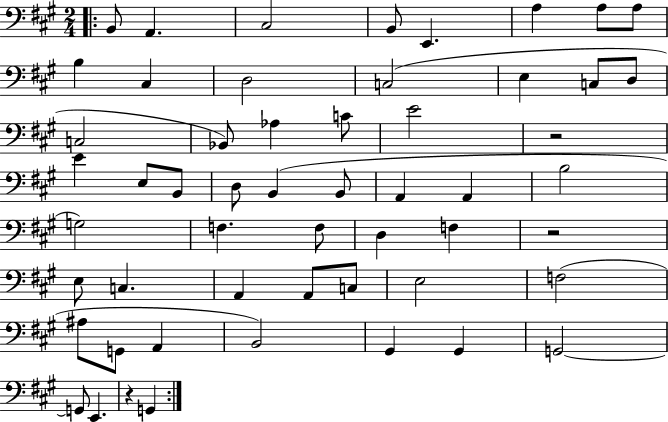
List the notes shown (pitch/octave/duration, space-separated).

B2/e A2/q. C#3/h B2/e E2/q. A3/q A3/e A3/e B3/q C#3/q D3/h C3/h E3/q C3/e D3/e C3/h Bb2/e Ab3/q C4/e E4/h R/h E4/q E3/e B2/e D3/e B2/q B2/e A2/q A2/q B3/h G3/h F3/q. F3/e D3/q F3/q R/h E3/e C3/q. A2/q A2/e C3/e E3/h F3/h A#3/e G2/e A2/q B2/h G#2/q G#2/q G2/h G2/e E2/q. R/q G2/q